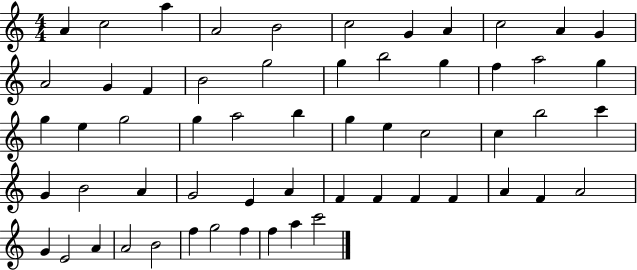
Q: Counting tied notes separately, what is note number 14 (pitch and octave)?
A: F4